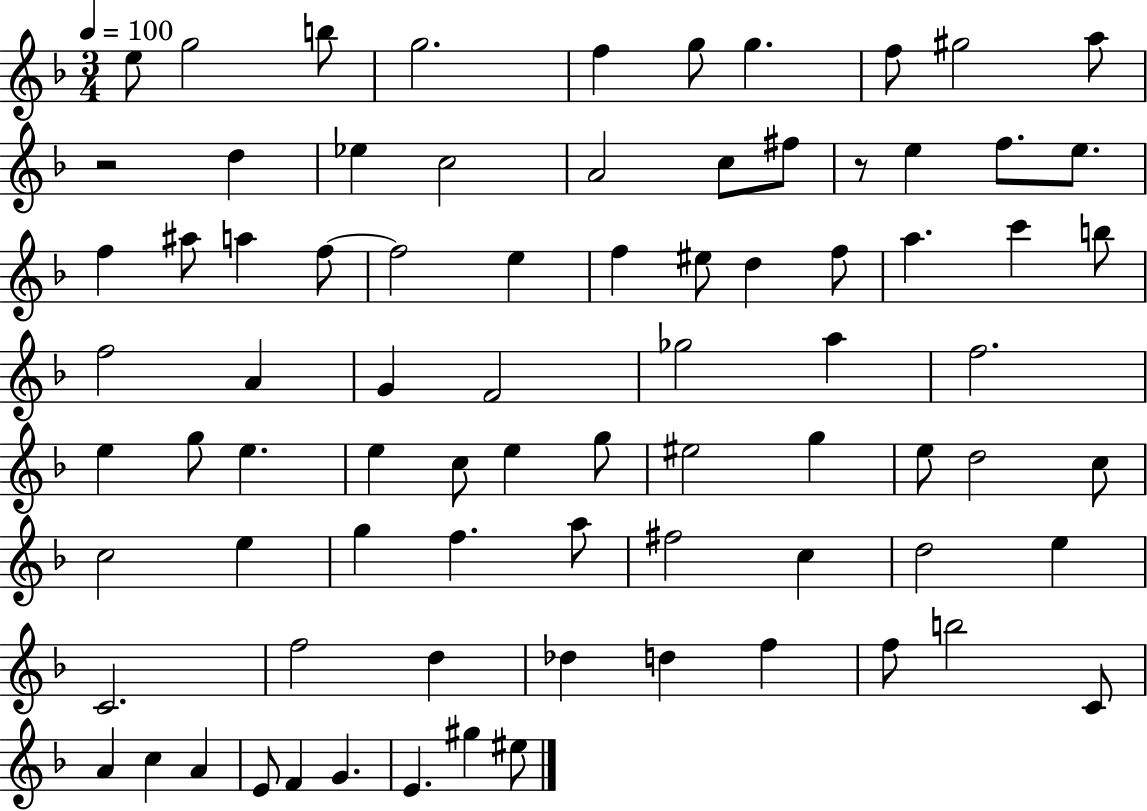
{
  \clef treble
  \numericTimeSignature
  \time 3/4
  \key f \major
  \tempo 4 = 100
  e''8 g''2 b''8 | g''2. | f''4 g''8 g''4. | f''8 gis''2 a''8 | \break r2 d''4 | ees''4 c''2 | a'2 c''8 fis''8 | r8 e''4 f''8. e''8. | \break f''4 ais''8 a''4 f''8~ | f''2 e''4 | f''4 eis''8 d''4 f''8 | a''4. c'''4 b''8 | \break f''2 a'4 | g'4 f'2 | ges''2 a''4 | f''2. | \break e''4 g''8 e''4. | e''4 c''8 e''4 g''8 | eis''2 g''4 | e''8 d''2 c''8 | \break c''2 e''4 | g''4 f''4. a''8 | fis''2 c''4 | d''2 e''4 | \break c'2. | f''2 d''4 | des''4 d''4 f''4 | f''8 b''2 c'8 | \break a'4 c''4 a'4 | e'8 f'4 g'4. | e'4. gis''4 eis''8 | \bar "|."
}